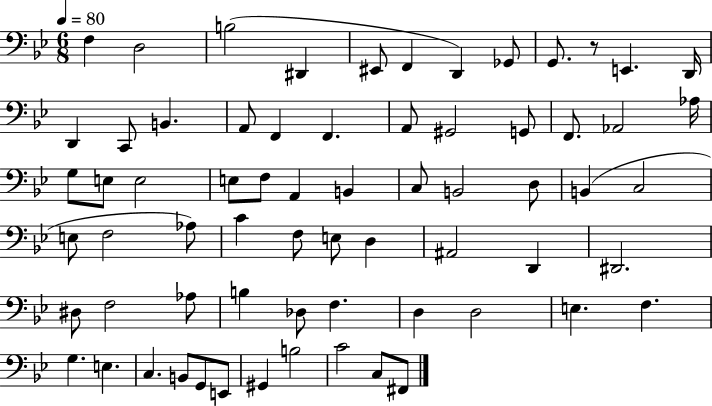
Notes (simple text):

F3/q D3/h B3/h D#2/q E#2/e F2/q D2/q Gb2/e G2/e. R/e E2/q. D2/s D2/q C2/e B2/q. A2/e F2/q F2/q. A2/e G#2/h G2/e F2/e. Ab2/h Ab3/s G3/e E3/e E3/h E3/e F3/e A2/q B2/q C3/e B2/h D3/e B2/q C3/h E3/e F3/h Ab3/e C4/q F3/e E3/e D3/q A#2/h D2/q D#2/h. D#3/e F3/h Ab3/e B3/q Db3/e F3/q. D3/q D3/h E3/q. F3/q. G3/q. E3/q. C3/q. B2/e G2/e E2/e G#2/q B3/h C4/h C3/e F#2/e